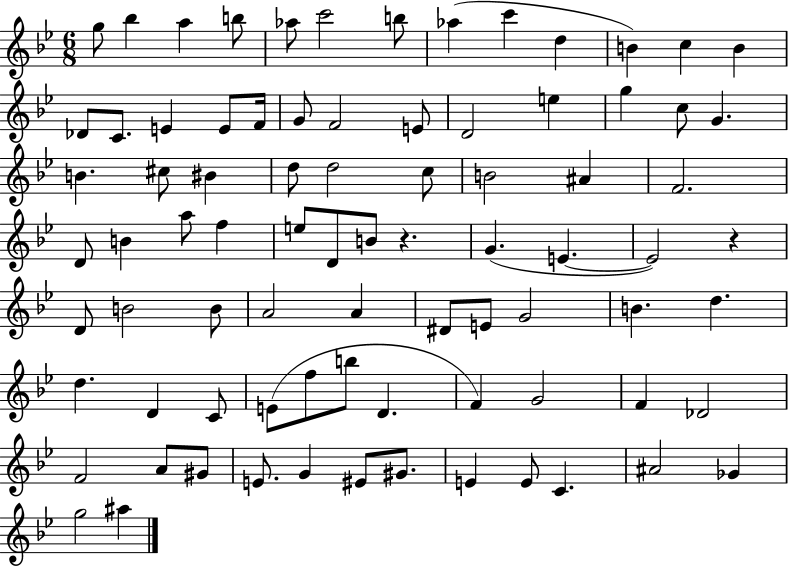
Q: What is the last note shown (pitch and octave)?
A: A#5